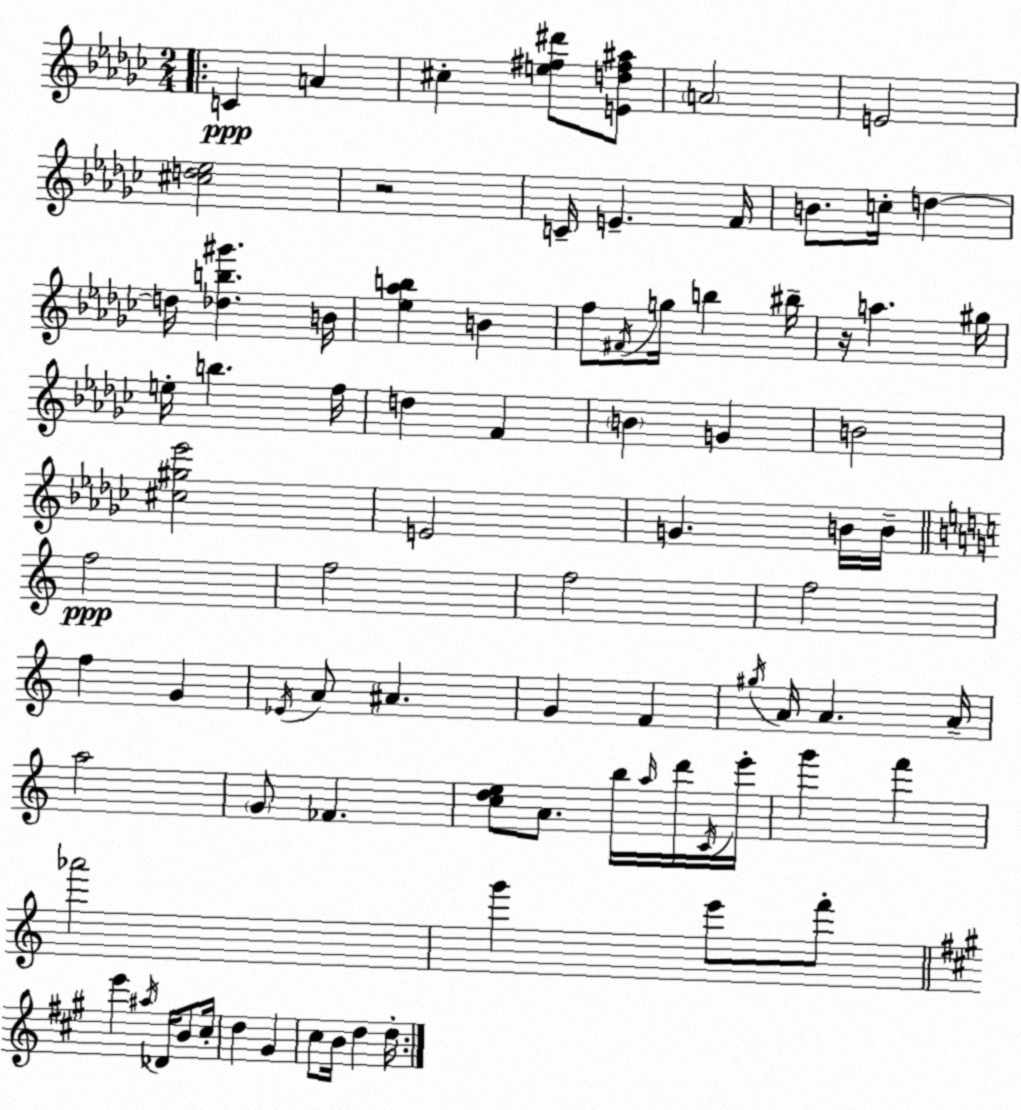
X:1
T:
M:2/4
L:1/8
K:Ebm
|: !ppp!=C2 =A2 | .^c2 [=e^f^d'] [=E=d^f^a] | =A4 | =E4 |
[^c=de]4 | z4 | !tenuto!=C/2 !tenuto!=E3 F/2 | =B3/2 .=c/2 =d2- |
=d/2 [_d=b^g']3 =B/2 | [ea=b]2 =B2 | f {/^F/2} =g/2 =b2 !tenuto!^b/2 | z/2 =a3 ^g/2 |
.=e/2 =b3 f/2 | =d2 F2 | =B2 =G2 | =B4 |
[^c^ge']4 | =E4 | =G3 =B/2 !tenuto!=B/2 ||
K:C
!ppp!f4 | f4 | f4 | f4 |
f2 G2 | {/_E/2} A ^A3 | G2 F2 | {/^g/2} A/2 A3 !tenuto!A/2 |
a4 | G _F3 | [cde] A3/2 b/2 {a/2} d'/2 {/C/2} .e'/2 | g'2 f'2 |
_a'4 | g'2 e' .f' ||
K:A
e'2 {/^a/2} _D/2 B .c/2 | d2 G2 | c B/2 d2 .d/2 :|